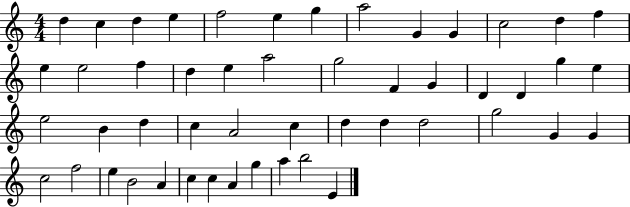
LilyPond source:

{
  \clef treble
  \numericTimeSignature
  \time 4/4
  \key c \major
  d''4 c''4 d''4 e''4 | f''2 e''4 g''4 | a''2 g'4 g'4 | c''2 d''4 f''4 | \break e''4 e''2 f''4 | d''4 e''4 a''2 | g''2 f'4 g'4 | d'4 d'4 g''4 e''4 | \break e''2 b'4 d''4 | c''4 a'2 c''4 | d''4 d''4 d''2 | g''2 g'4 g'4 | \break c''2 f''2 | e''4 b'2 a'4 | c''4 c''4 a'4 g''4 | a''4 b''2 e'4 | \break \bar "|."
}